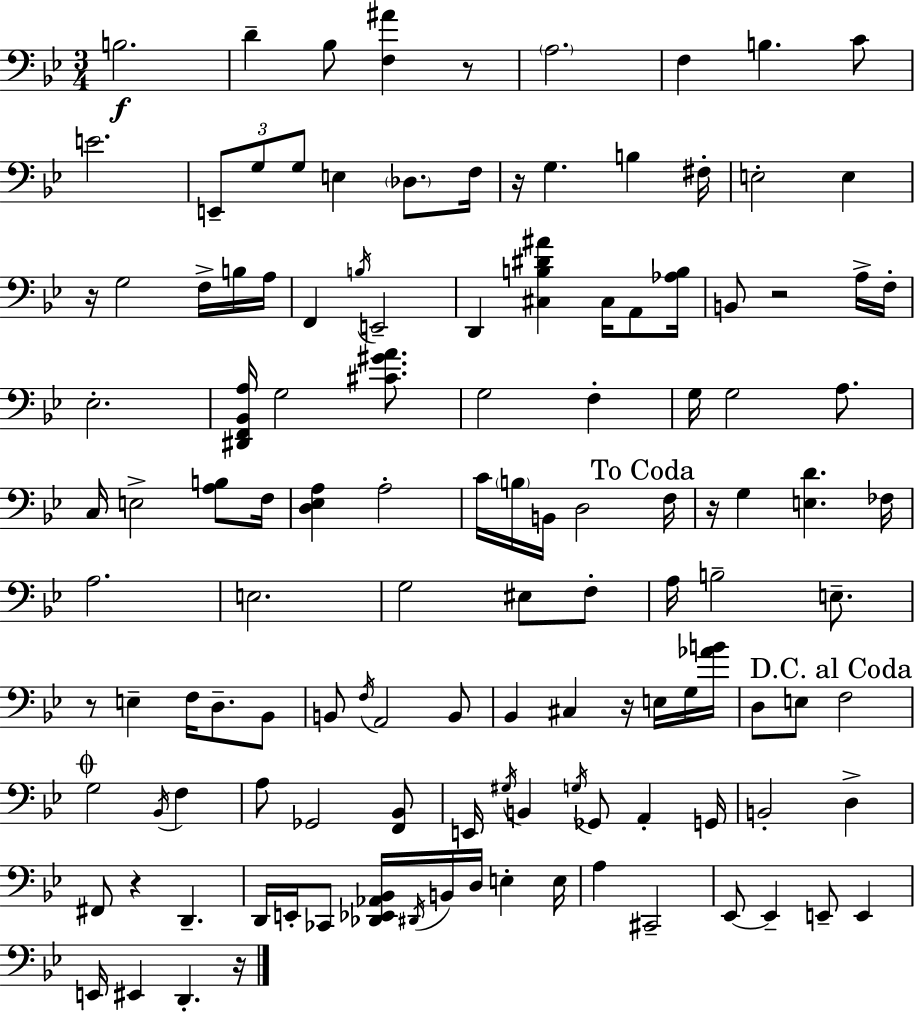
X:1
T:
M:3/4
L:1/8
K:Gm clef=bass
!f!=B,6 | !tenuto!D2 B, [F,^A]2 z | A,6 | F,2 =B,3 C |
=E6 | (3!tenuto!=E,, G, G, =E,2 _D,3/2 F,/2 | z/2 G,3 =B,2 .^F,/2 | .=E,4 =E,2 |
z/2 G,4 !accent!F,/2 =B,/2 A,/2 | F,,2 {/=B,/2} !tenuto!=E,,4 | D,,2 [^C,=B,^D^A]2 ^C,/2 =A,, [_A,=B,]/2 | =B,, z4 !accent!A,/2 .F,/2 |
.E,6 | [^D,,F,,B,,A,]/2 G,4 [^C^GA]3/2 | G,4 .F,2 | G,/2 G,4 A,3/2 |
C,/2 !accent!=E,4 [A,=B,] F,/2 | [D,E,A,]2 .A,4 | C/2 =B,/2 =B,,/2 D,4 F,/2 "^To Coda"| z/2 G,2 [=E,D]3 _F,/2 |
A,6 | =E,6 | G,4 ^E, .F, | A,/2 !tenuto!=B,4 !tenuto!=E,3/2 |
z !tenuto!=E,2 F,/2 !tenuto!D,3/2 B,, | =B,, {/F,/2} A,,4 =B,, | B,,2 ^C,2 z/2 =E,/2 G,/2 [_A=B]/2 | D, =E, F,4 "^D.C. al Coda"|
!coda!G,4 {/B,,/2} F,2 | A, _G,,4 [F,,B,,] | =E,,/2 {/^G,/2} =B,,2 {/=G,/2} _G,, .A,,2 =G,,/2 | .=B,,4 !accent!D,2 |
^F,, z2 !tenuto!D,,3 | D,,/2 .=E,,/2 _C,, [_D,,_E,,_A,,B,,]/2 {/^D,,/2} =B,,/2 =D,/2 .=E,2 =E,/2 | A,2 !tenuto!^C,,4 | E,,- !tenuto!E,,2 !tenuto!=E,, =E,,2 |
=E,,/2 ^E,,2 .D,,3 z/2 |]